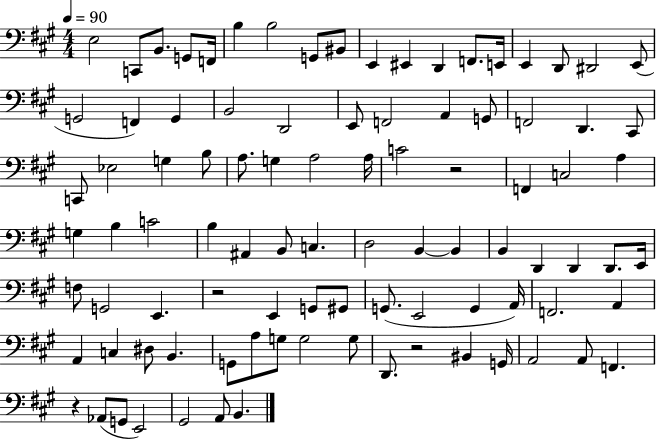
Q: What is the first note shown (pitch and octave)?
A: E3